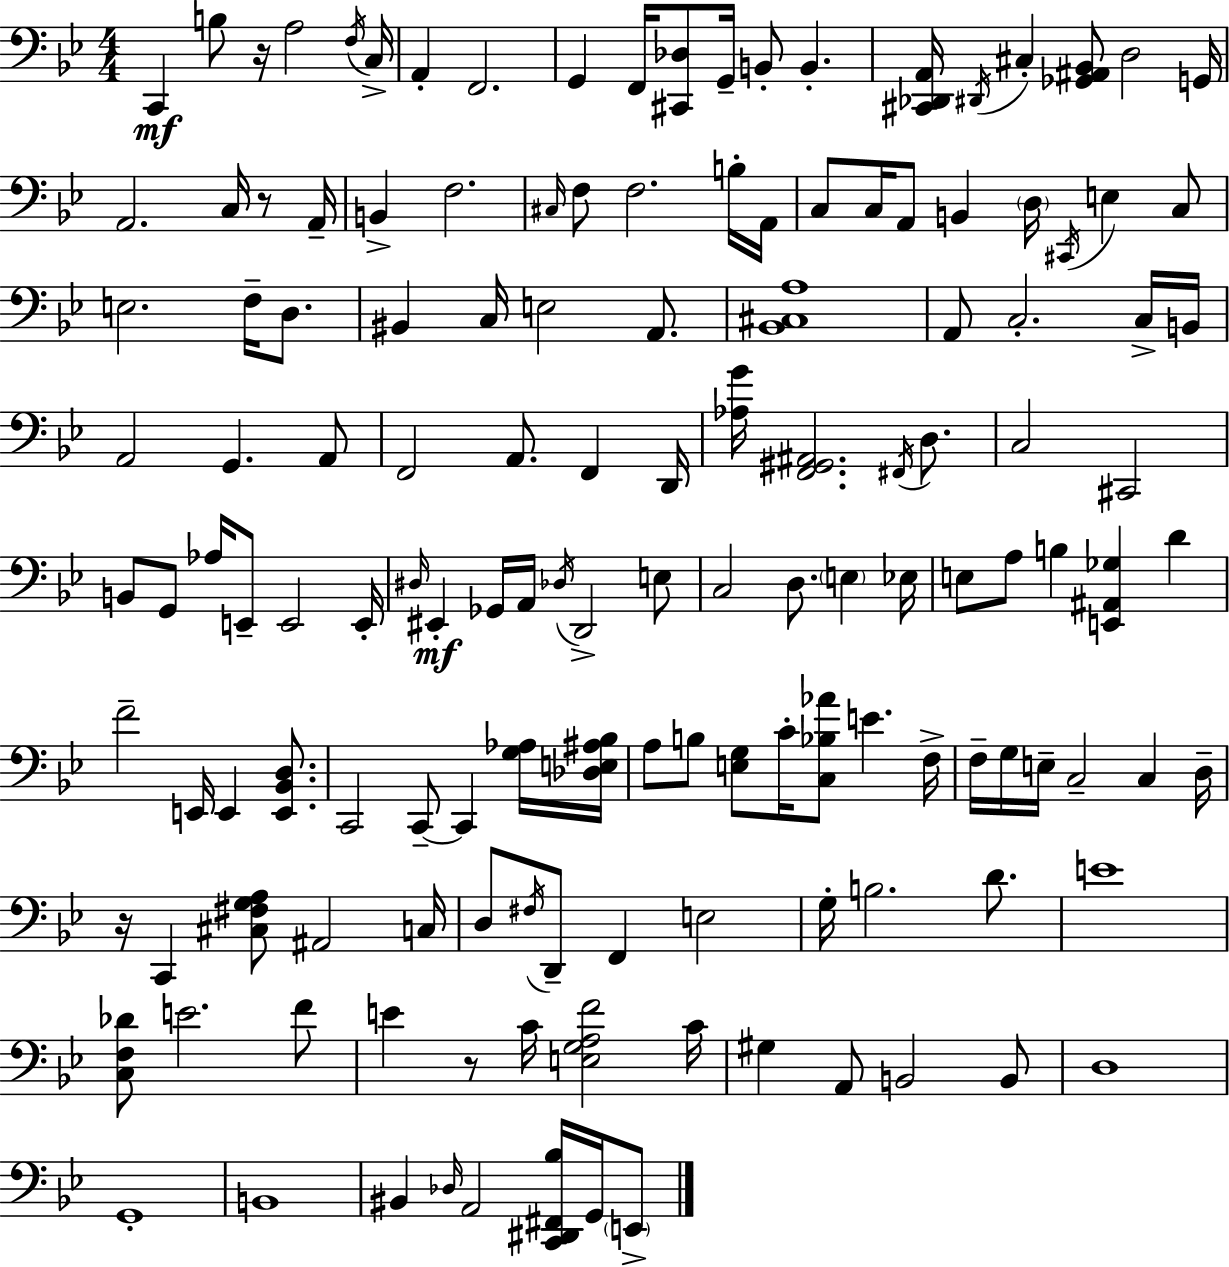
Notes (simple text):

C2/q B3/e R/s A3/h {F3/s} C3/s A2/q F2/h. G2/q F2/s [C#2,Db3]/e G2/s B2/e B2/q. [C#2,Db2,A2]/s {D#2/s} C#3/q [Gb2,A#2,Bb2]/e D3/h G2/s A2/h. C3/s R/e A2/s B2/q F3/h. {C#3/s} F3/e F3/h. B3/s A2/s C3/e C3/s A2/e B2/q D3/s {C#2/s} E3/q C3/e E3/h. F3/s D3/e. B#2/q C3/s E3/h A2/e. [Bb2,C#3,A3]/w A2/e C3/h. C3/s B2/s A2/h G2/q. A2/e F2/h A2/e. F2/q D2/s [Ab3,G4]/s [F2,G#2,A#2]/h. {F#2/s} D3/e. C3/h C#2/h B2/e G2/e Ab3/s E2/e E2/h E2/s {D#3/s} E#2/q Gb2/s A2/s {Db3/s} D2/h E3/e C3/h D3/e. E3/q Eb3/s E3/e A3/e B3/q [E2,A#2,Gb3]/q D4/q F4/h E2/s E2/q [E2,Bb2,D3]/e. C2/h C2/e C2/q [G3,Ab3]/s [Db3,E3,A#3,Bb3]/s A3/e B3/e [E3,G3]/e C4/s [C3,Bb3,Ab4]/e E4/q. F3/s F3/s G3/s E3/s C3/h C3/q D3/s R/s C2/q [C#3,F#3,G3,A3]/e A#2/h C3/s D3/e {F#3/s} D2/e F2/q E3/h G3/s B3/h. D4/e. E4/w [C3,F3,Db4]/e E4/h. F4/e E4/q R/e C4/s [E3,G3,A3,F4]/h C4/s G#3/q A2/e B2/h B2/e D3/w G2/w B2/w B#2/q {Db3/s} A2/h [C2,D#2,F#2,Bb3]/s G2/s E2/e